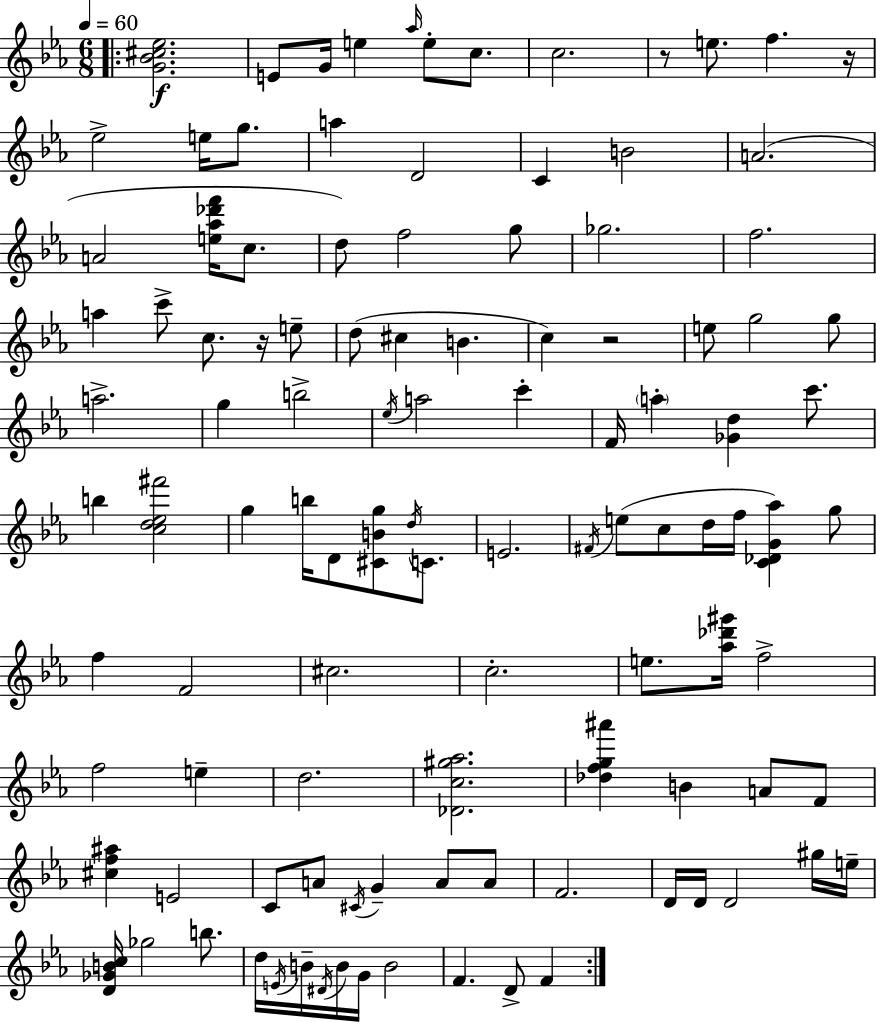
X:1
T:
M:6/8
L:1/8
Q:1/4=60
K:Eb
|: !f![GB^ce]6 | =E G/2 =e2 {a/2} .=e c3/2 | c6 | z =e3/2 f3 z/2 |
!accent!e4 =e/2 g3/2 | =a2 D4 | C2 =B4 | (=A6 |
=A4 [=e_a_d'f']/2 c3/2 | d) f4 g | _g6 | f6 |
=a2 !accent!c' c3/2 z/2 !tenuto!=e | (d ^c2 =B3 | c2) z4 | =e g4 g |
!accent!=a6 | g2 !accent!=b4 | {/e/2} =a4 .c'2 | F/2 .=a2 [_Gd]2 c'3/2 |
=b2 [cde^f']4 | g2 =b/2 D [^C=Bg] {/d/2} =C3/2 | =E6 | {/^F/2} (=e c d/2 =f/2 [C_DGa]2) g |
f2 F4 | ^c6 | .c6 | =e3/2 [a_d'^g']/2 !accent!f4 |
f4 !tenuto!=e2 | d6 | [_Dc^ga]6 | [_dfg^a']2 =B2 =A F |
[^cf^a]2 =E4 | C =A {/^C/2} !tenuto!G2 =A =A | F6 | D/2 D/2 D4 ^g/2 !tenuto!=e/2 |
[D_G=Bc]/2 _g4 =b3/2 | d/2 {/=E/2} !tenuto!=B/2 {/^D/2} =B/2 G/2 =B4 | F3 !accent!D F2 :|